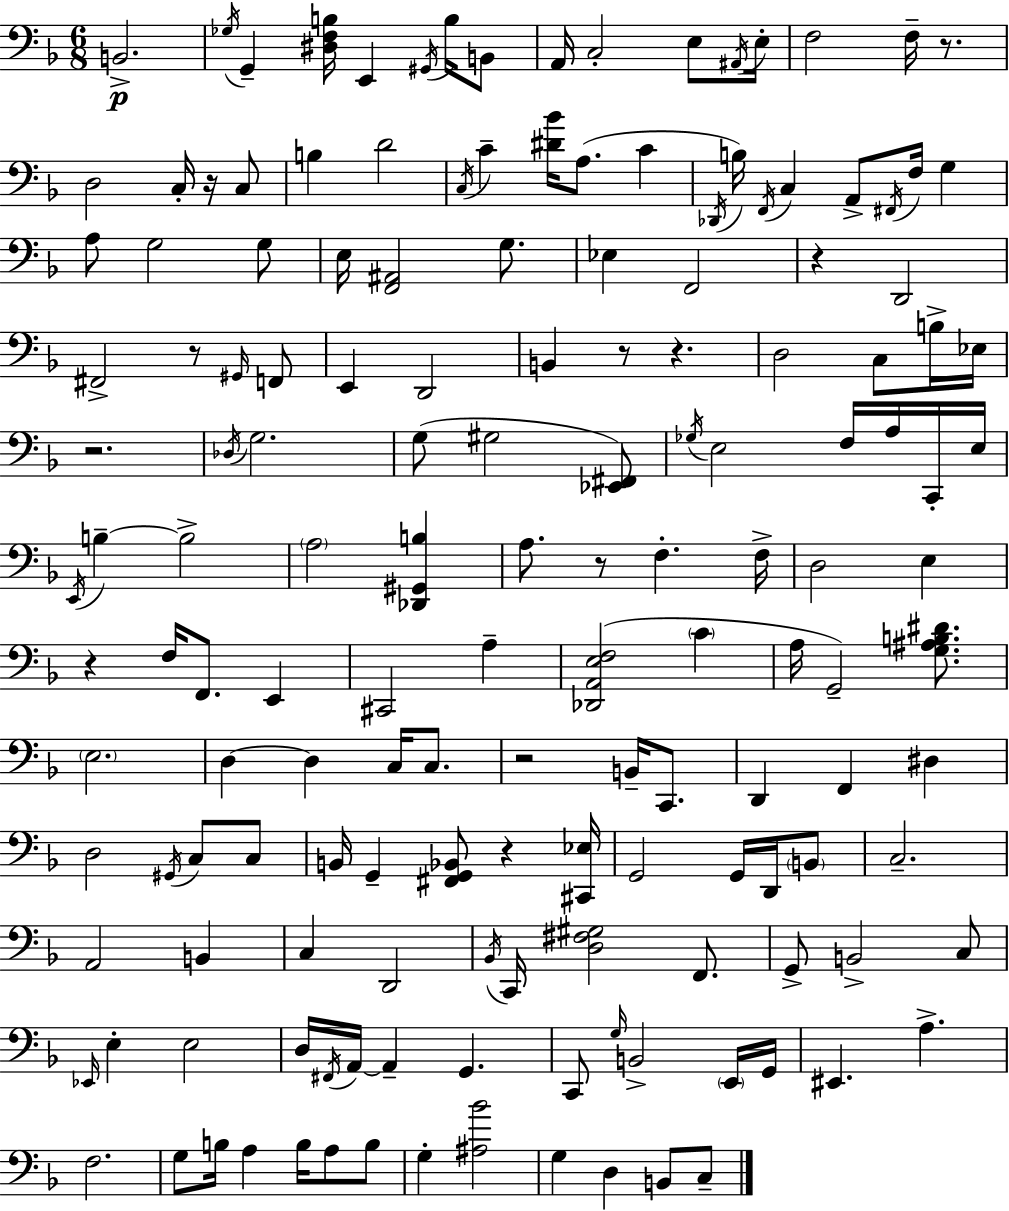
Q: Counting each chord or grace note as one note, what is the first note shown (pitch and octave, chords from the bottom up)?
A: B2